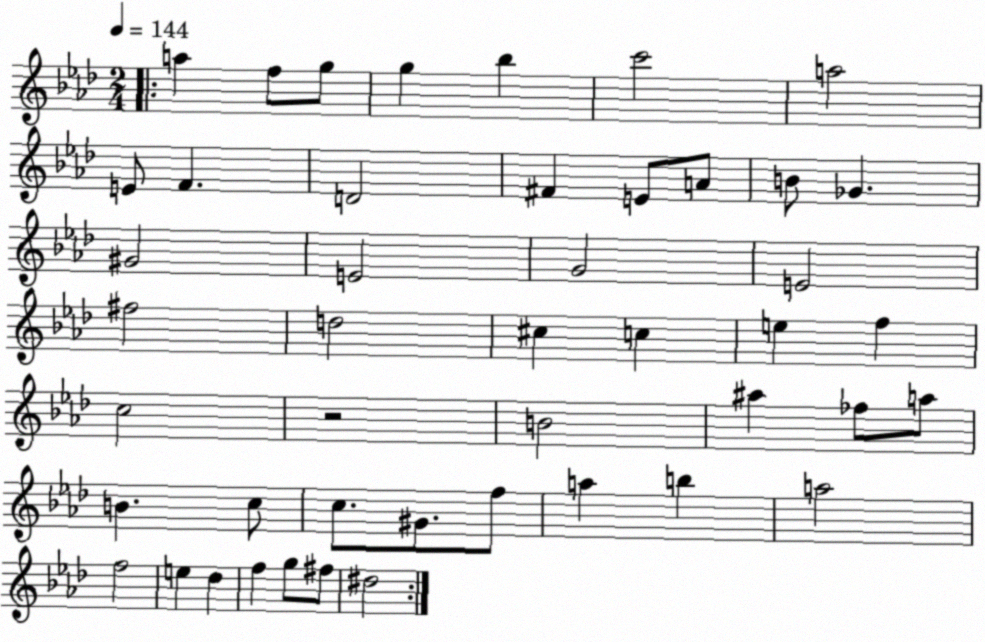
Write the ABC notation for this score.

X:1
T:
M:2/4
L:1/8
Q:1/4=144
K:Ab
|: =a2 f g | g2 b2 | c'4 | =a4 |
=E F3 | =D4 | ^F2 =E =A | =B _G3 |
^G4 | =E4 | G4 | =E4 |
^f4 | =d4 | ^c2 =c2 | =e2 f2 |
c4 | z4 | =B4 | ^a2 _f =a |
=B3 c | c3/2 ^G3/2 f | =a2 =b2 | =a4 |
f4 | =e2 d2 | f2 g ^f | ^d4 :|